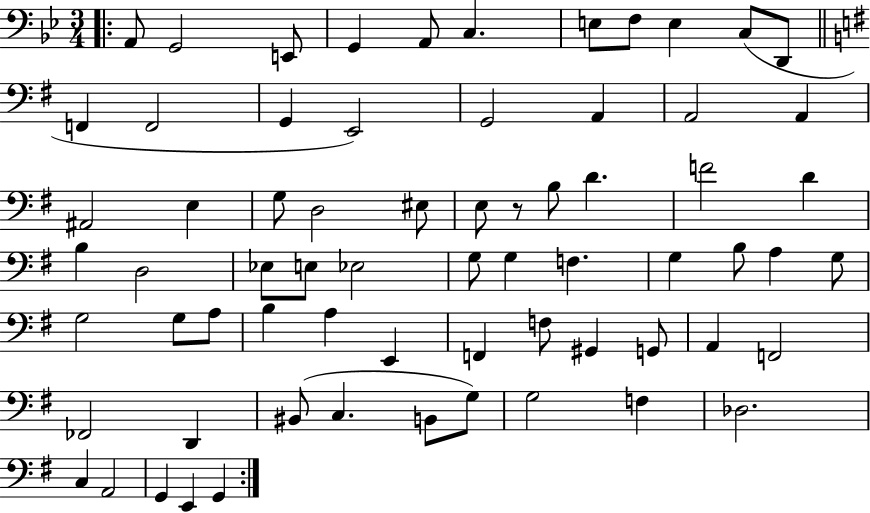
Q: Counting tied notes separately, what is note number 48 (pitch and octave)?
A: F2